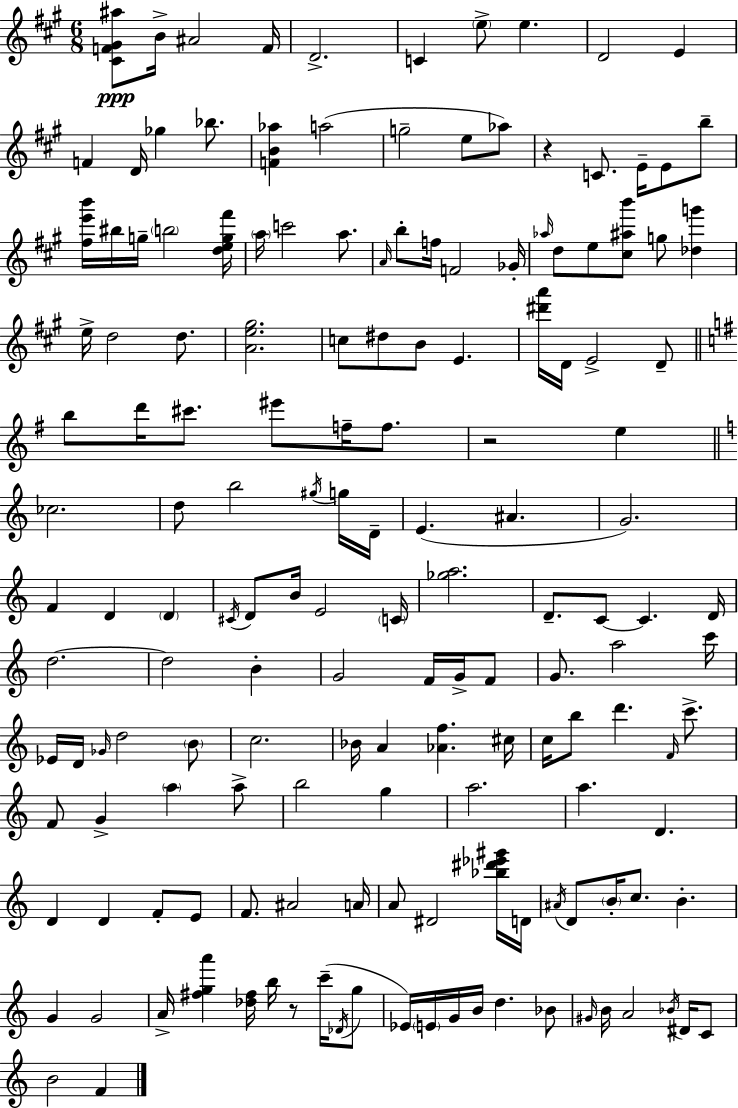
{
  \clef treble
  \numericTimeSignature
  \time 6/8
  \key a \major
  <cis' f' gis' ais''>8\ppp b'16-> ais'2 f'16 | d'2.-> | c'4 \parenthesize e''8-> e''4. | d'2 e'4 | \break f'4 d'16 ges''4 bes''8. | <f' b' aes''>4 a''2( | g''2-- e''8 aes''8) | r4 c'8. e'16-- e'8 b''8-- | \break <fis'' e''' b'''>16 bis''16 g''16-- \parenthesize b''2 <d'' e'' g'' fis'''>16 | \parenthesize a''16 c'''2 a''8. | \grace { a'16 } b''8-. f''16 f'2 ges'16-. | \grace { aes''16 } d''8 e''8 <cis'' ais'' b'''>8 g''8 <des'' g'''>4 | \break e''16-> d''2 d''8. | <a' e'' gis''>2. | c''8 dis''8 b'8 e'4. | <dis''' a'''>16 d'16 e'2-> d'8-- | \break \bar "||" \break \key g \major b''8 d'''16 cis'''8. eis'''8 f''16-- f''8. | r2 e''4 | \bar "||" \break \key c \major ces''2. | d''8 b''2 \acciaccatura { gis''16 } g''16 d'16-- | e'4.( ais'4. | g'2.) | \break f'4 d'4 \parenthesize d'4 | \acciaccatura { cis'16 } d'8 b'16 e'2 \parenthesize c'16 | <ges'' a''>2. | d'8.-- c'8~ c'4. d'16 | \break d''2.~ | d''2 b'4-. | g'2 f'16 g'16-> f'8 | g'8. a''2 c'''16 | \break ees'16 d'16 \grace { ges'16 } d''2 \parenthesize b'8 | c''2. | bes'16 a'4 <aes' f''>4. cis''16 | c''16 b''8 d'''4. \grace { f'16 } c'''8.-> | \break f'8 g'4-> \parenthesize a''4 a''8-> | b''2 g''4 | a''2. | a''4. d'4. | \break d'4 d'4 f'8-. e'8 | f'8. ais'2 a'16 | a'8 dis'2 <bes'' dis''' ees''' gis'''>16 d'16 | \acciaccatura { ais'16 } d'8 \parenthesize b'16-. c''8. b'4.-. | \break g'4 g'2 | a'16-> <fis'' g'' a'''>4 <des'' fis''>16 b''16 r8 c'''16--( \acciaccatura { des'16 } g''8 | ees'16) \parenthesize e'16 g'16 b'16 d''4. bes'8 | \grace { gis'16 } b'16 a'2 \acciaccatura { bes'16 } dis'16 c'8 | \break b'2 f'4 | \bar "|."
}